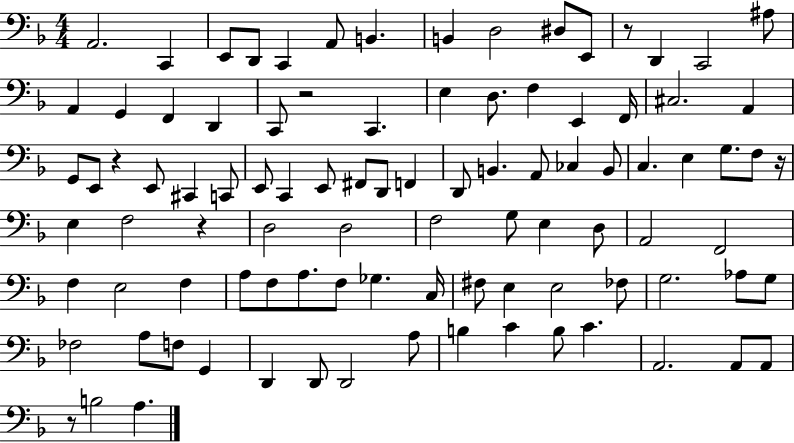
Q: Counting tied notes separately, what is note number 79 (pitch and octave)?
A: D2